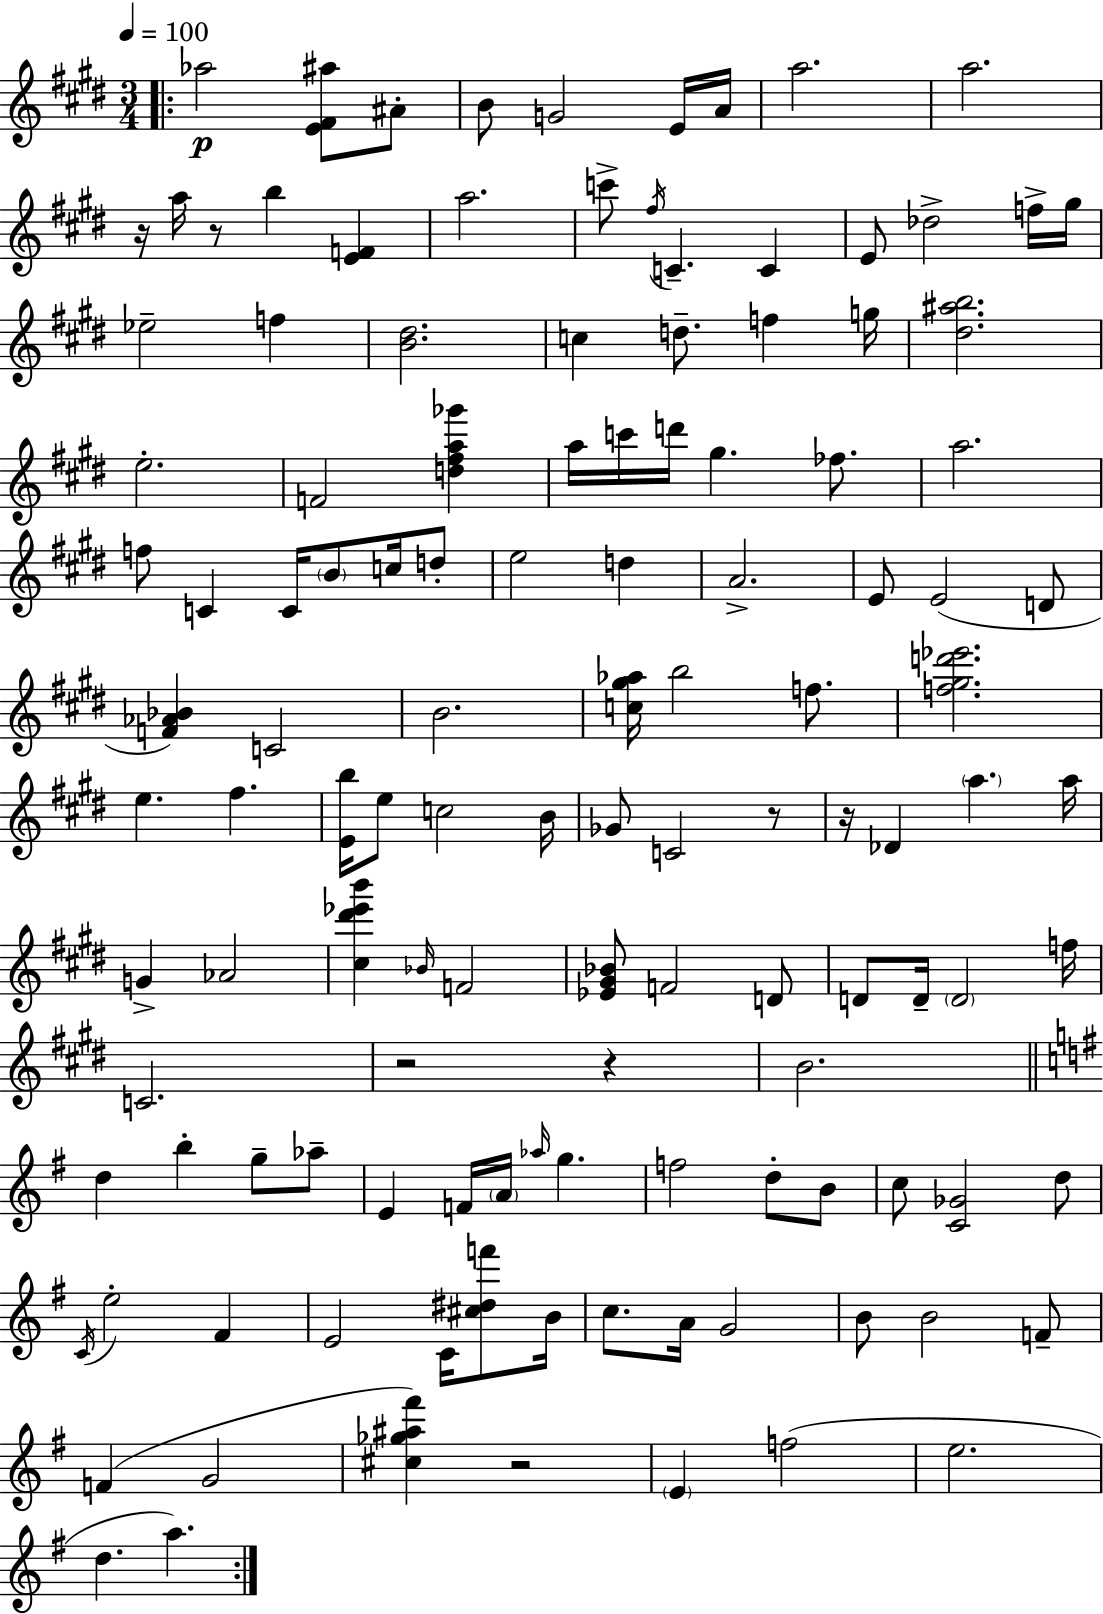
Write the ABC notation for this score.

X:1
T:
M:3/4
L:1/8
Q:1/4=100
K:E
|: !p!_a4 [EF^a] .^A | B =G4 E/2 A/2 | a6 | a6 |
z/2 a/2 z b2 [E=F]2 | a6 | !accent!=c' {/f/2} !tenuto!=C3 =C2 | E !accent!_d4 !accent!=f/2 g/2 |
!tenuto!_e4 =f2 | [Bd]6 | =c2 !tenuto!=d3/2 =f2 =g/2 | [d^ab]6 |
.e6 | =F4 [=d^fa_g']2 | a/2 =c'/2 =d'/2 g3 _f3/2 | a6 |
=f =C2 =C/2 B =c/2 .=d | e4 =d2 | !accent!A6 | E (E4 =D |
[=F_A_B]2) =C4 | B6 | [=cg_a]/2 b4 =f3/2 | [=fg=d'_e']6 |
e3 f3 | [Eb]/2 e =c4 B/2 | _G =C4 z | z/2 _D2 a3 a/2 |
!accent!=G2 _A4 | [cd'_e'b']2 {_B/2} =F4 | [_EG_B] =F4 =D | =D !tenuto!=D/2 =D4 =f/2 |
=C6 | z4 z2 | B6 ||
K:G
d2 .b2 !tenuto!g !tenuto!_a | E2 =F/2 A/2 {_a/2} g3 | =f4 .d B | c [C_G]4 d |
{/C/2} .e4 F2 | E4 C/2 [^c^d=f'] B/2 | c3/2 A/2 G4 | B B4 !tenuto!=F |
(=F2 G4 | [^c_g^af']2) z4 | E2 (=f4 | e6 |
d3 a3) :|